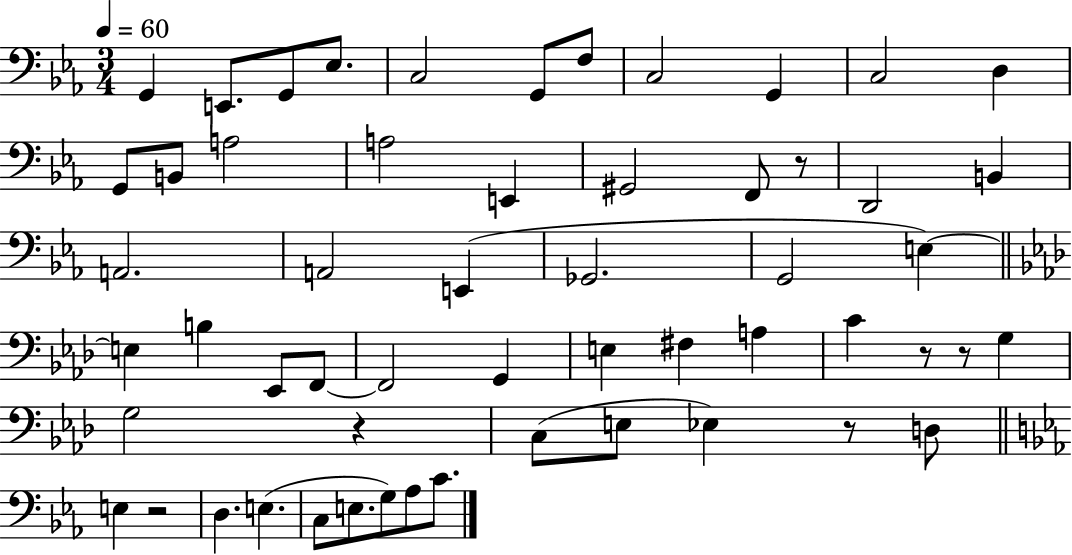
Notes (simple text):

G2/q E2/e. G2/e Eb3/e. C3/h G2/e F3/e C3/h G2/q C3/h D3/q G2/e B2/e A3/h A3/h E2/q G#2/h F2/e R/e D2/h B2/q A2/h. A2/h E2/q Gb2/h. G2/h E3/q E3/q B3/q Eb2/e F2/e F2/h G2/q E3/q F#3/q A3/q C4/q R/e R/e G3/q G3/h R/q C3/e E3/e Eb3/q R/e D3/e E3/q R/h D3/q. E3/q. C3/e E3/e. G3/e Ab3/e C4/e.